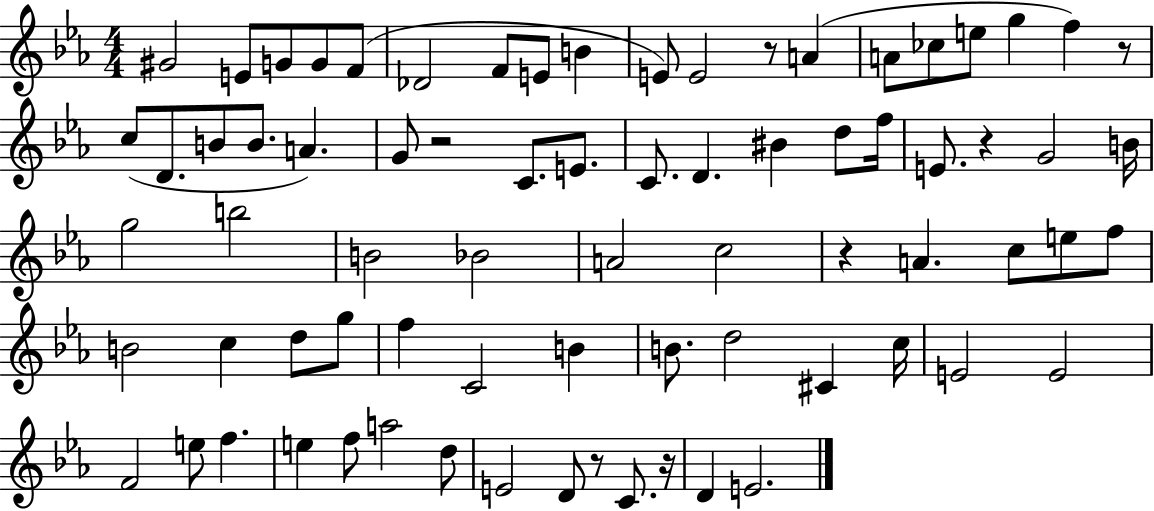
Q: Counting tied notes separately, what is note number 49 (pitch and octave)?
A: C4